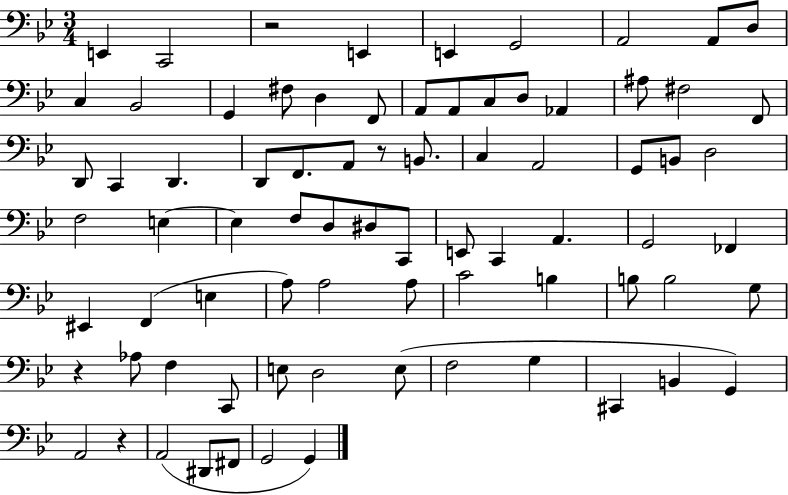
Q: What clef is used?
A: bass